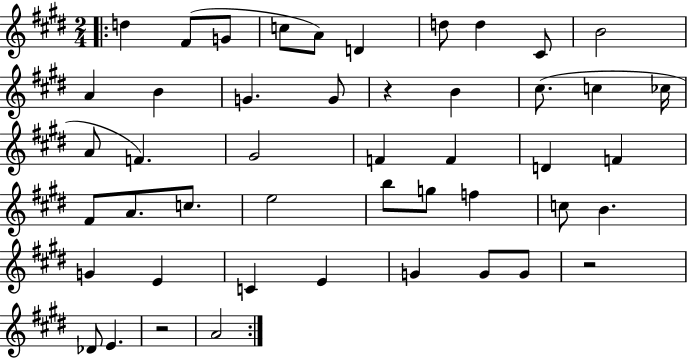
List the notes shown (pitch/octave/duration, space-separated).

D5/q F#4/e G4/e C5/e A4/e D4/q D5/e D5/q C#4/e B4/h A4/q B4/q G4/q. G4/e R/q B4/q C#5/e. C5/q Cb5/s A4/e F4/q. G#4/h F4/q F4/q D4/q F4/q F#4/e A4/e. C5/e. E5/h B5/e G5/e F5/q C5/e B4/q. G4/q E4/q C4/q E4/q G4/q G4/e G4/e R/h Db4/e E4/q. R/h A4/h